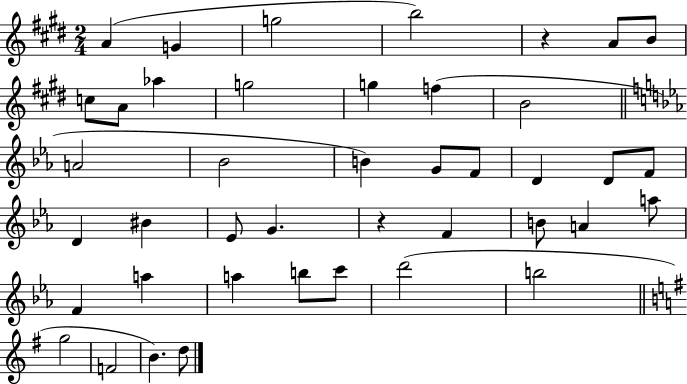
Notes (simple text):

A4/q G4/q G5/h B5/h R/q A4/e B4/e C5/e A4/e Ab5/q G5/h G5/q F5/q B4/h A4/h Bb4/h B4/q G4/e F4/e D4/q D4/e F4/e D4/q B#4/q Eb4/e G4/q. R/q F4/q B4/e A4/q A5/e F4/q A5/q A5/q B5/e C6/e D6/h B5/h G5/h F4/h B4/q. D5/e